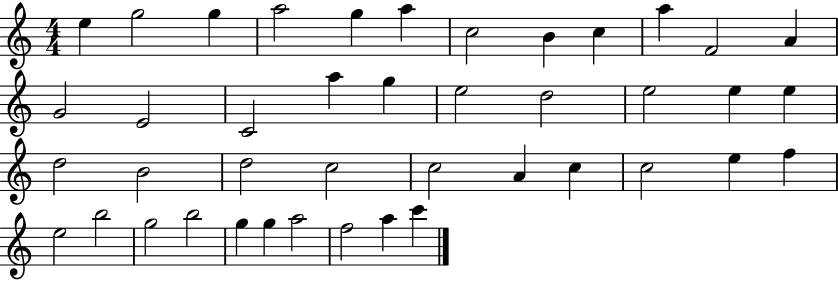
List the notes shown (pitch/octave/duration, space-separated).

E5/q G5/h G5/q A5/h G5/q A5/q C5/h B4/q C5/q A5/q F4/h A4/q G4/h E4/h C4/h A5/q G5/q E5/h D5/h E5/h E5/q E5/q D5/h B4/h D5/h C5/h C5/h A4/q C5/q C5/h E5/q F5/q E5/h B5/h G5/h B5/h G5/q G5/q A5/h F5/h A5/q C6/q